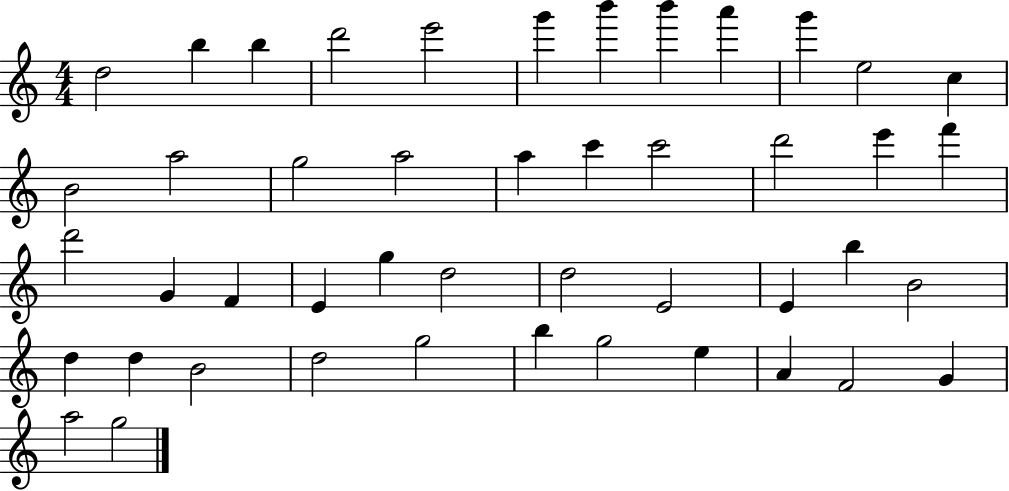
D5/h B5/q B5/q D6/h E6/h G6/q B6/q B6/q A6/q G6/q E5/h C5/q B4/h A5/h G5/h A5/h A5/q C6/q C6/h D6/h E6/q F6/q D6/h G4/q F4/q E4/q G5/q D5/h D5/h E4/h E4/q B5/q B4/h D5/q D5/q B4/h D5/h G5/h B5/q G5/h E5/q A4/q F4/h G4/q A5/h G5/h